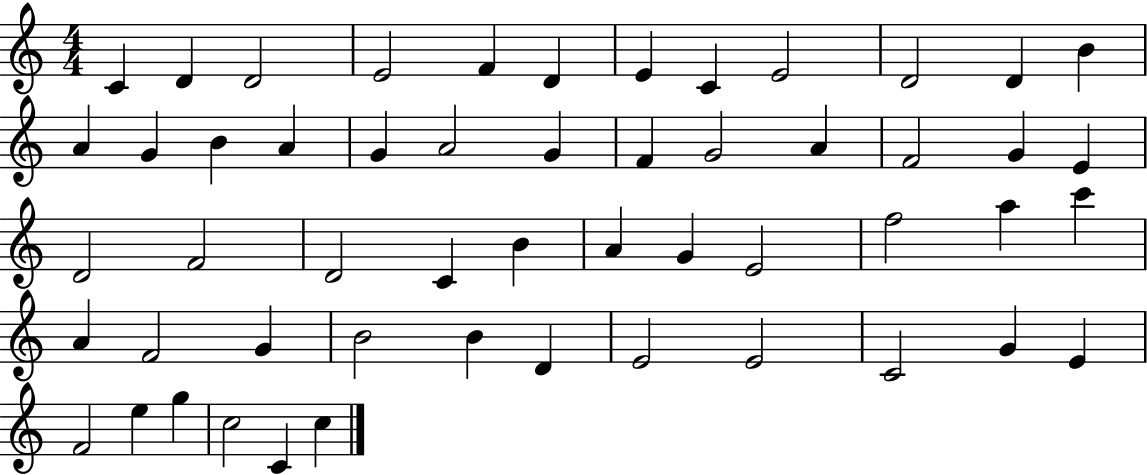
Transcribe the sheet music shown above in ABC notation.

X:1
T:
M:4/4
L:1/8
K:C
C2 D2 D4 | E4 F2 D2 | E2 C2 E4 | D4 D2 B2 |
A2 G2 B2 A2 | G2 A4 G2 | F2 G4 A2 | F4 G2 E2 |
D4 F4 | D4 C2 B2 | A2 G2 E4 | f4 a2 c'2 |
A2 F4 G2 | B4 B2 D2 | E4 E4 | C4 G2 E2 |
F4 e2 g2 | c4 C2 c2 |]